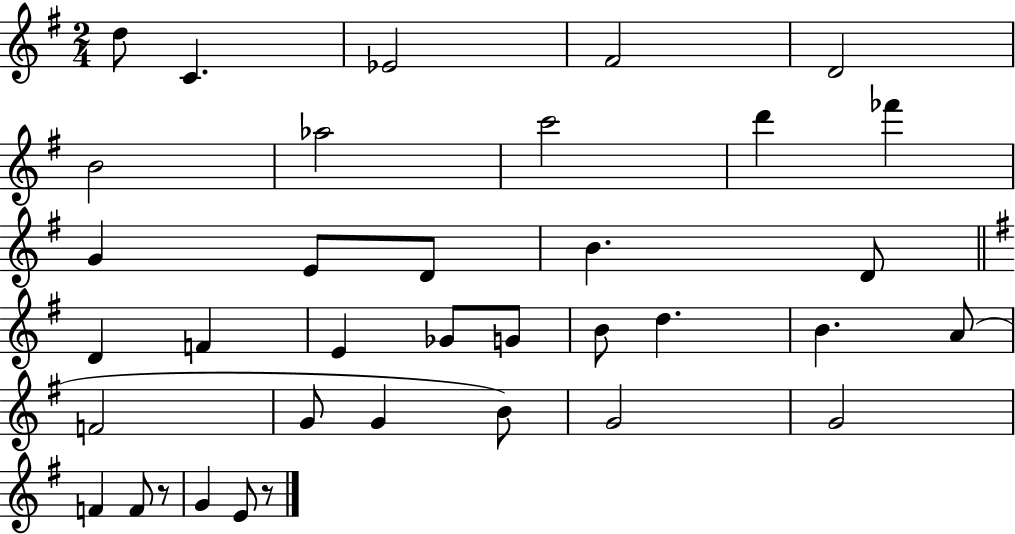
{
  \clef treble
  \numericTimeSignature
  \time 2/4
  \key g \major
  d''8 c'4. | ees'2 | fis'2 | d'2 | \break b'2 | aes''2 | c'''2 | d'''4 fes'''4 | \break g'4 e'8 d'8 | b'4. d'8 | \bar "||" \break \key e \minor d'4 f'4 | e'4 ges'8 g'8 | b'8 d''4. | b'4. a'8( | \break f'2 | g'8 g'4 b'8) | g'2 | g'2 | \break f'4 f'8 r8 | g'4 e'8 r8 | \bar "|."
}